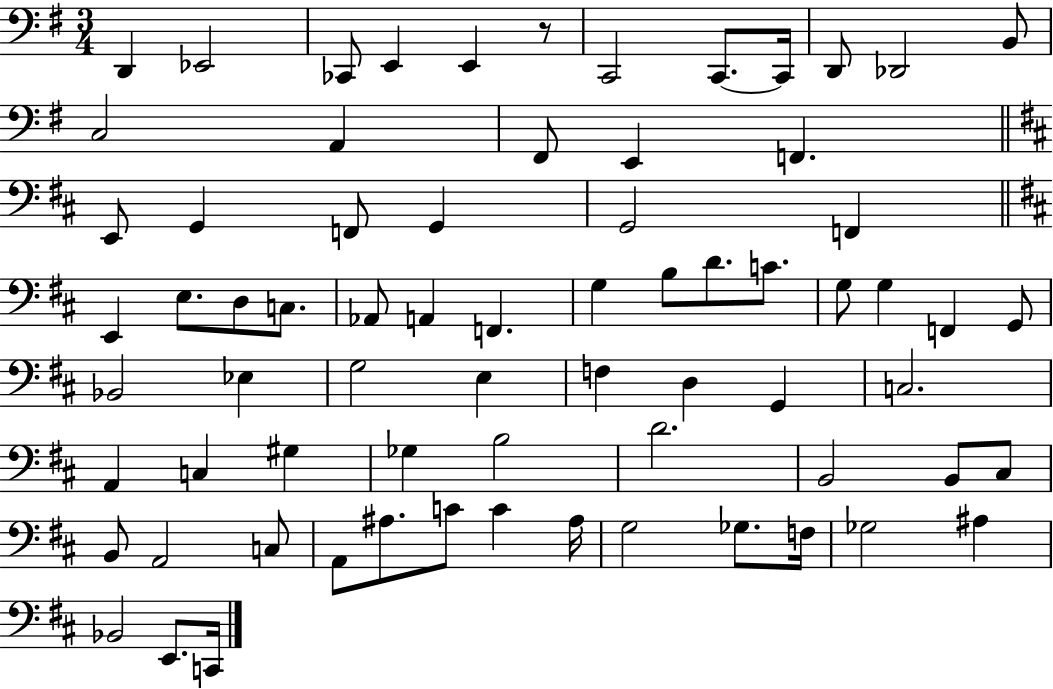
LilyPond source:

{
  \clef bass
  \numericTimeSignature
  \time 3/4
  \key g \major
  d,4 ees,2 | ces,8 e,4 e,4 r8 | c,2 c,8.~ c,16 | d,8 des,2 b,8 | \break c2 a,4 | fis,8 e,4 f,4. | \bar "||" \break \key d \major e,8 g,4 f,8 g,4 | g,2 f,4 | \bar "||" \break \key d \major e,4 e8. d8 c8. | aes,8 a,4 f,4. | g4 b8 d'8. c'8. | g8 g4 f,4 g,8 | \break bes,2 ees4 | g2 e4 | f4 d4 g,4 | c2. | \break a,4 c4 gis4 | ges4 b2 | d'2. | b,2 b,8 cis8 | \break b,8 a,2 c8 | a,8 ais8. c'8 c'4 ais16 | g2 ges8. f16 | ges2 ais4 | \break bes,2 e,8. c,16 | \bar "|."
}